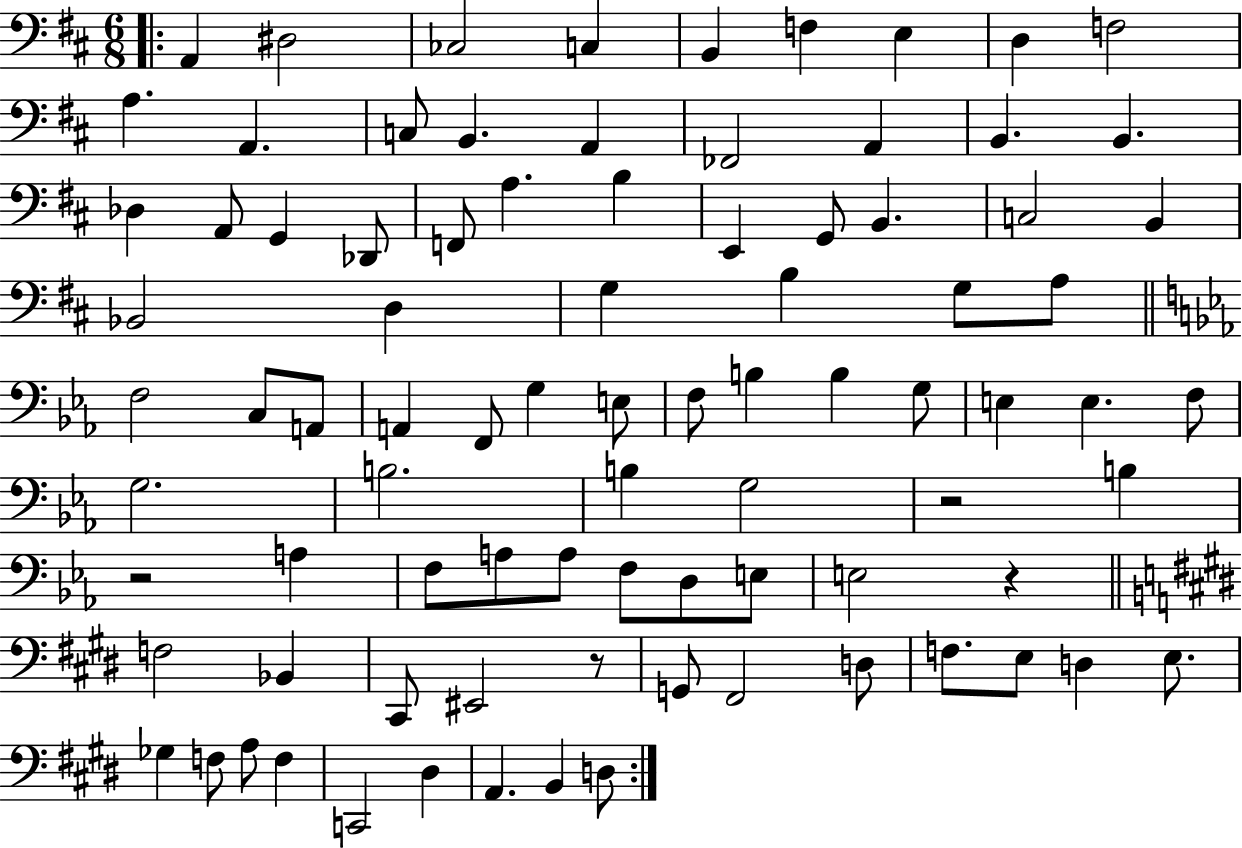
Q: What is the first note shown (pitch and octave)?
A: A2